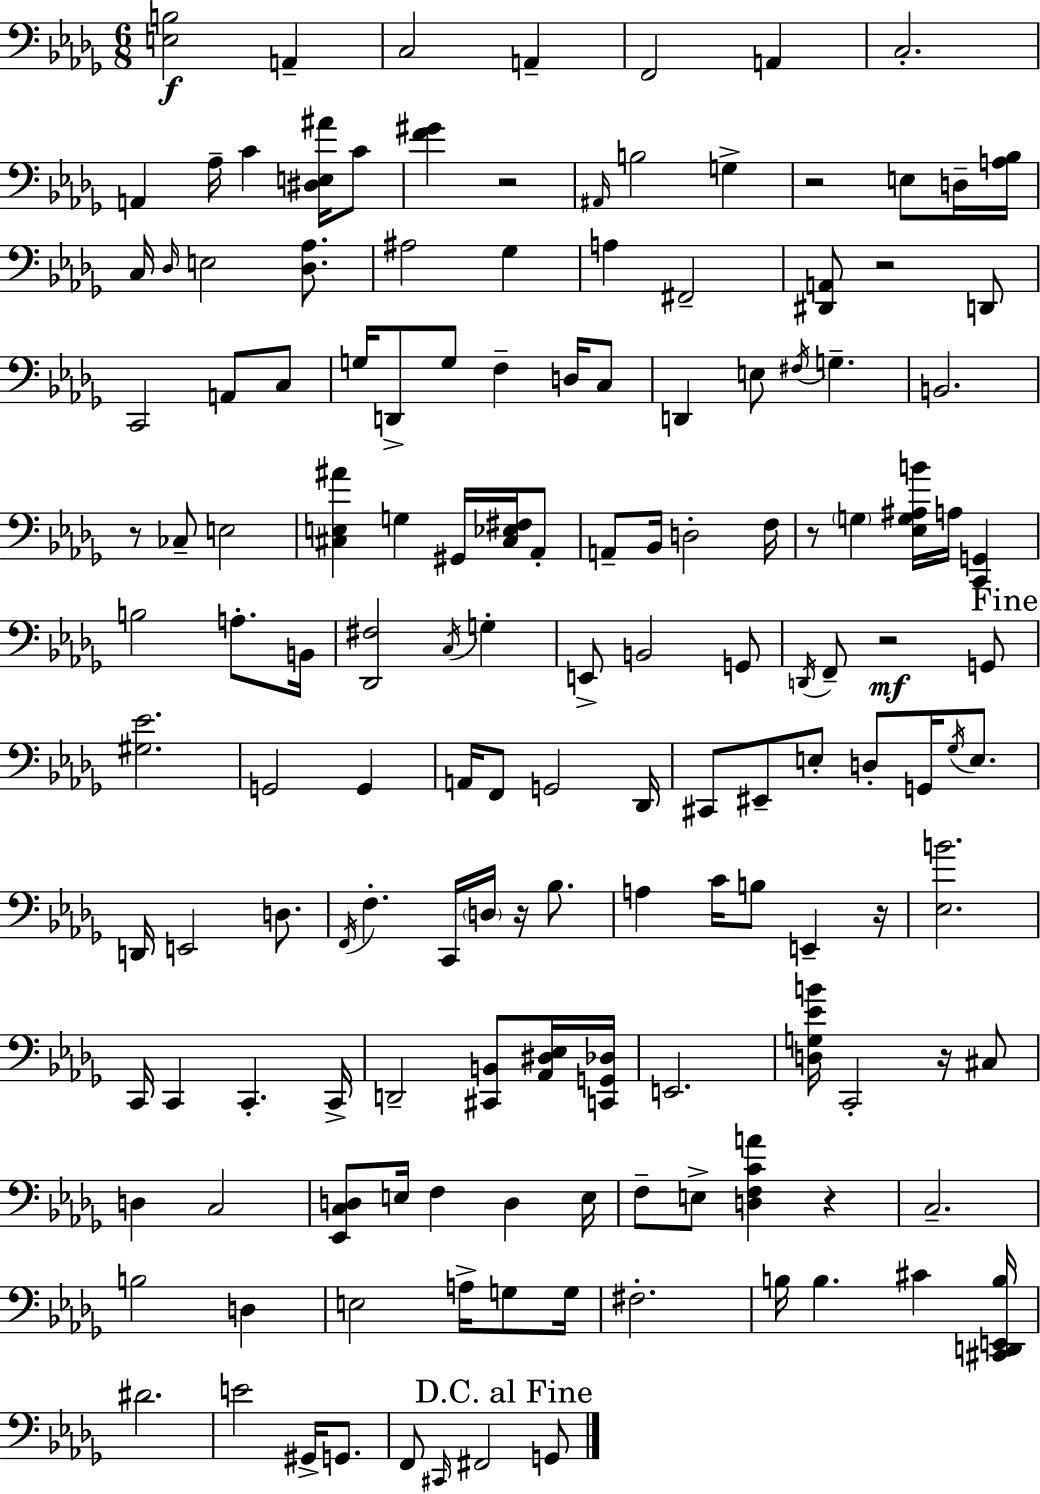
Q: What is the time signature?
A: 6/8